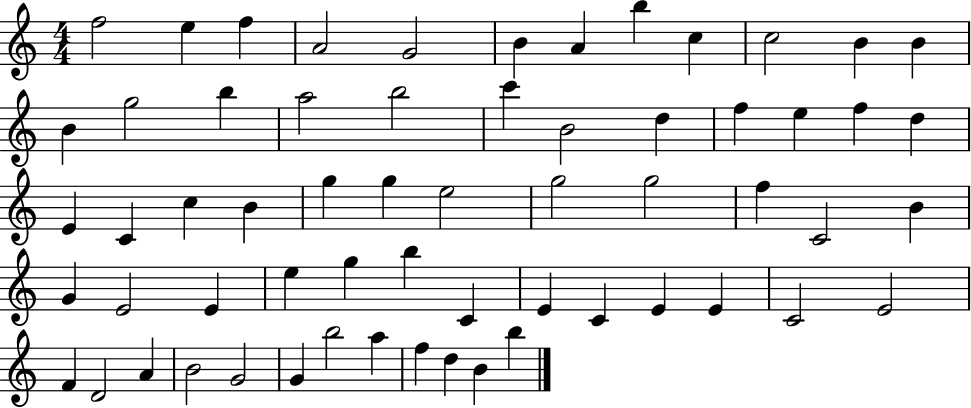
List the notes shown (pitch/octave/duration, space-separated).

F5/h E5/q F5/q A4/h G4/h B4/q A4/q B5/q C5/q C5/h B4/q B4/q B4/q G5/h B5/q A5/h B5/h C6/q B4/h D5/q F5/q E5/q F5/q D5/q E4/q C4/q C5/q B4/q G5/q G5/q E5/h G5/h G5/h F5/q C4/h B4/q G4/q E4/h E4/q E5/q G5/q B5/q C4/q E4/q C4/q E4/q E4/q C4/h E4/h F4/q D4/h A4/q B4/h G4/h G4/q B5/h A5/q F5/q D5/q B4/q B5/q